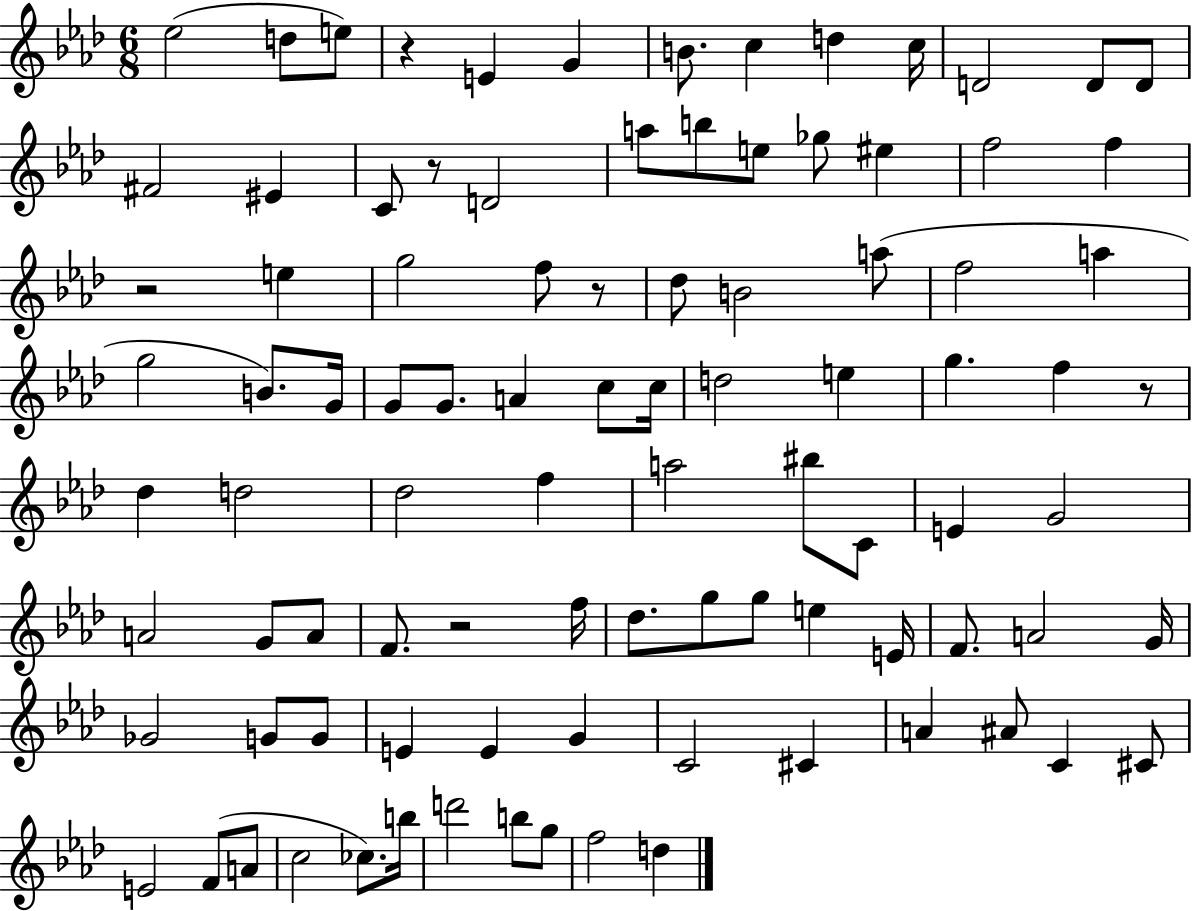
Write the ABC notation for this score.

X:1
T:
M:6/8
L:1/8
K:Ab
(e4 =d =e) | z2 =E2 G2 | =B3/2 c2 =d2 c/2 | =D4 =D =D |
^F4 ^E2 | C z =D4 | =a =b =e _g ^e2 | f4 f2 |
z4 =e2 | g4 f z | d =B4 (=a | f4 =a2 |
g4 =B3/2) G/2 | G G3/2 =A2 c c/2 | =d4 =e2 | g3 f2 z |
d2 =d4 | d4 f2 | =a4 ^b C | =E2 G4 |
=A4 G =A | F3/2 z4 f/2 | d3/2 g g =e2 =E/2 | F3/2 =A4 G/2 |
_G4 =G =G | =E2 =E2 G2 | C4 ^C2 | =A2 ^A C2 ^C |
=E4 (F =A | c4 _c3/2) =b/2 | =d'4 =b g | f4 =d2 |]